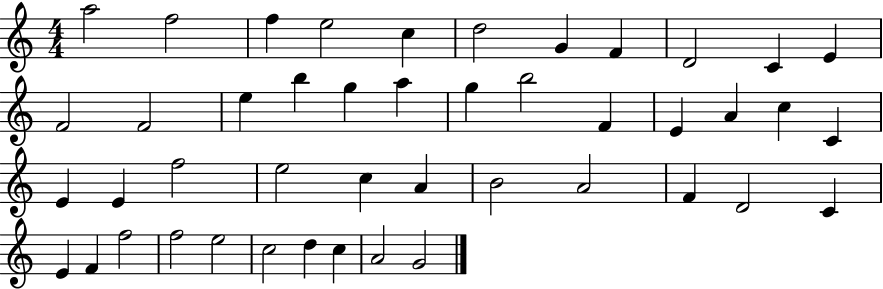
{
  \clef treble
  \numericTimeSignature
  \time 4/4
  \key c \major
  a''2 f''2 | f''4 e''2 c''4 | d''2 g'4 f'4 | d'2 c'4 e'4 | \break f'2 f'2 | e''4 b''4 g''4 a''4 | g''4 b''2 f'4 | e'4 a'4 c''4 c'4 | \break e'4 e'4 f''2 | e''2 c''4 a'4 | b'2 a'2 | f'4 d'2 c'4 | \break e'4 f'4 f''2 | f''2 e''2 | c''2 d''4 c''4 | a'2 g'2 | \break \bar "|."
}